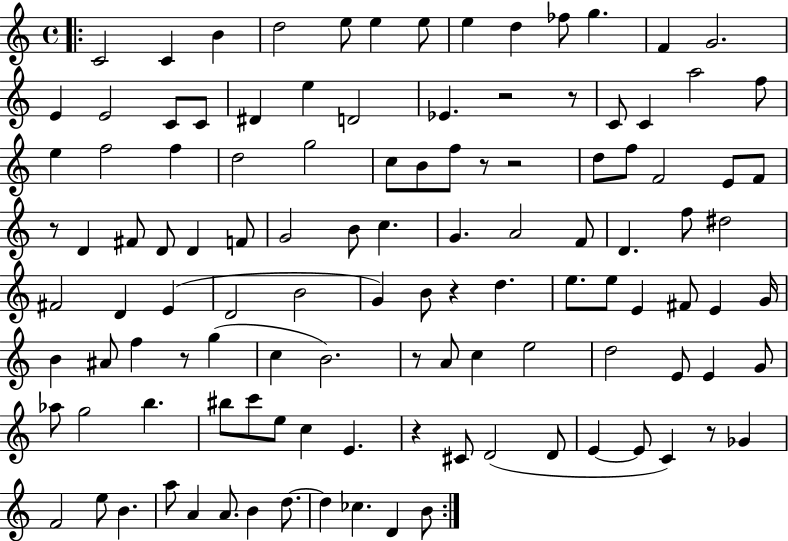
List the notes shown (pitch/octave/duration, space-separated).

C4/h C4/q B4/q D5/h E5/e E5/q E5/e E5/q D5/q Fb5/e G5/q. F4/q G4/h. E4/q E4/h C4/e C4/e D#4/q E5/q D4/h Eb4/q. R/h R/e C4/e C4/q A5/h F5/e E5/q F5/h F5/q D5/h G5/h C5/e B4/e F5/e R/e R/h D5/e F5/e F4/h E4/e F4/e R/e D4/q F#4/e D4/e D4/q F4/e G4/h B4/e C5/q. G4/q. A4/h F4/e D4/q. F5/e D#5/h F#4/h D4/q E4/q D4/h B4/h G4/q B4/e R/q D5/q. E5/e. E5/e E4/q F#4/e E4/q G4/s B4/q A#4/e F5/q R/e G5/q C5/q B4/h. R/e A4/e C5/q E5/h D5/h E4/e E4/q G4/e Ab5/e G5/h B5/q. B#5/e C6/e E5/e C5/q E4/q. R/q C#4/e D4/h D4/e E4/q E4/e C4/q R/e Gb4/q F4/h E5/e B4/q. A5/e A4/q A4/e. B4/q D5/e. D5/q Cb5/q. D4/q B4/e